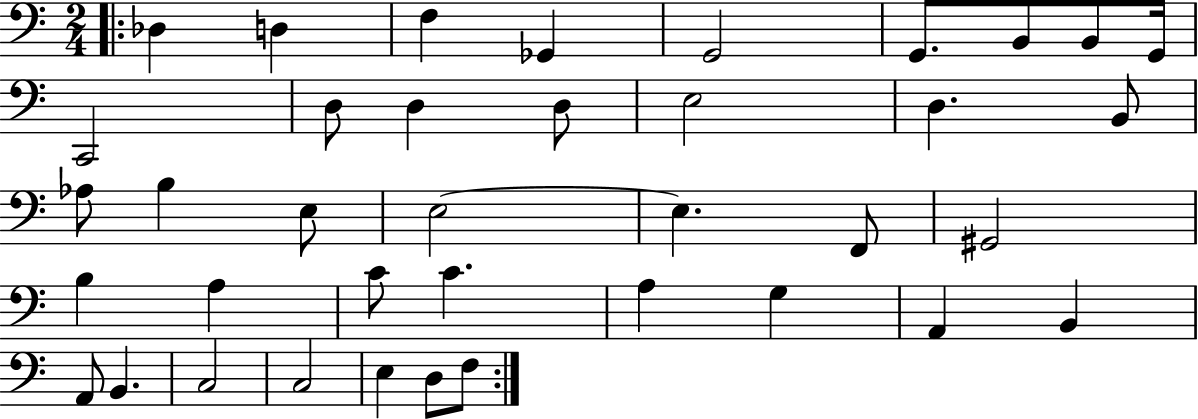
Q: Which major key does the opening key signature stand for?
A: C major